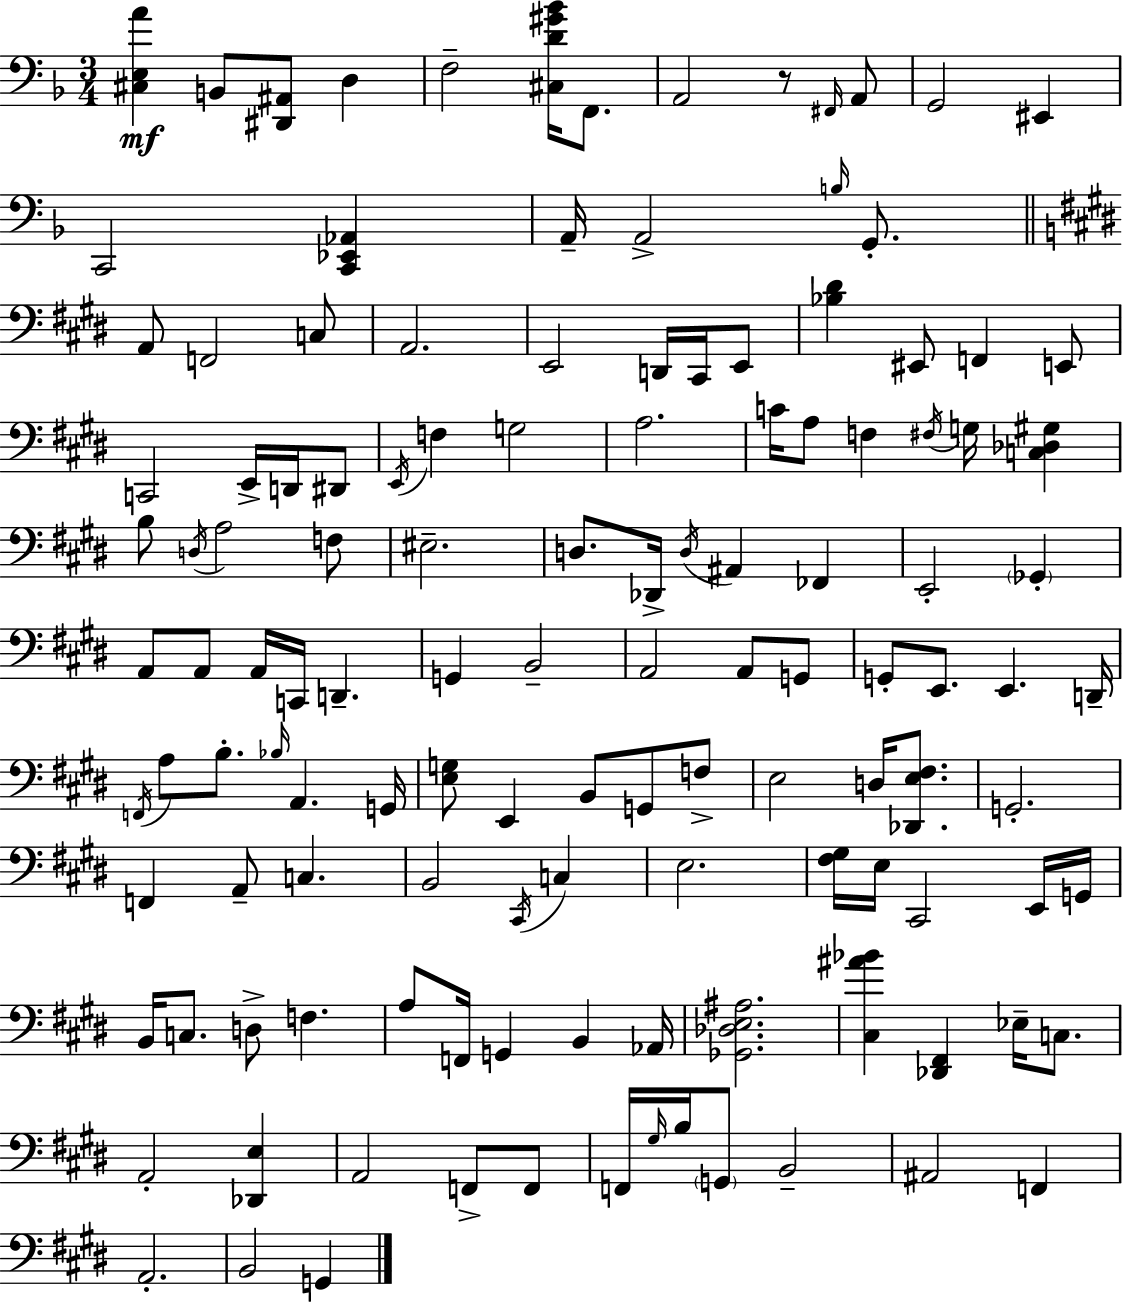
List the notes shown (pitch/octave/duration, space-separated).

[C#3,E3,A4]/q B2/e [D#2,A#2]/e D3/q F3/h [C#3,D4,G#4,Bb4]/s F2/e. A2/h R/e {F#2/s} A2/e G2/h E#2/q C2/h [C2,Eb2,Ab2]/q A2/s A2/h {B3/s} G2/e. A2/e F2/h C3/e A2/h. E2/h D2/s C#2/s E2/e [Bb3,D#4]/q E#2/e F2/q E2/e C2/h E2/s D2/s D#2/e {E2/s} F3/q G3/h A3/h. C4/s A3/e F3/q {F#3/s} G3/s [C3,Db3,G#3]/q B3/e {D3/s} A3/h F3/e E#3/h. D3/e. Db2/s {D3/s} A#2/q Fb2/q E2/h Gb2/q A2/e A2/e A2/s C2/s D2/q. G2/q B2/h A2/h A2/e G2/e G2/e E2/e. E2/q. D2/s {F2/s} A3/e B3/e. {Bb3/s} A2/q. G2/s [E3,G3]/e E2/q B2/e G2/e F3/e E3/h D3/s [Db2,E3,F#3]/e. G2/h. F2/q A2/e C3/q. B2/h {C#2/s} C3/q E3/h. [F#3,G#3]/s E3/s C#2/h E2/s G2/s B2/s C3/e. D3/e F3/q. A3/e F2/s G2/q B2/q Ab2/s [Gb2,Db3,E3,A#3]/h. [C#3,A#4,Bb4]/q [Db2,F#2]/q Eb3/s C3/e. A2/h [Db2,E3]/q A2/h F2/e F2/e F2/s {G#3/s} B3/s G2/e B2/h A#2/h F2/q A2/h. B2/h G2/q